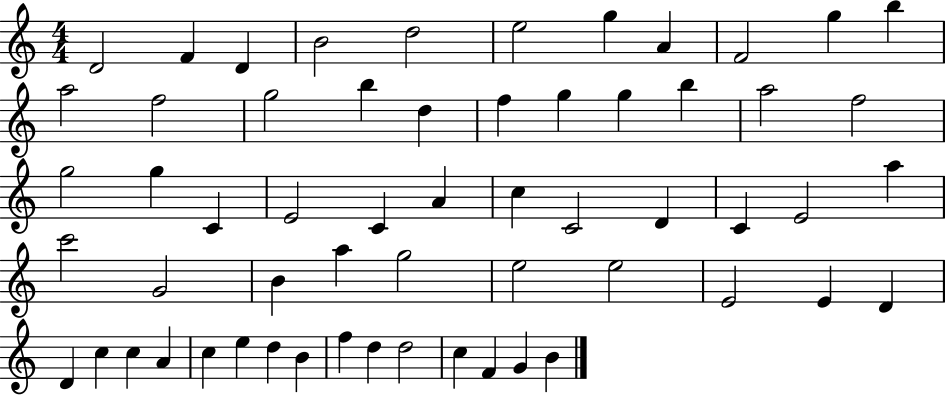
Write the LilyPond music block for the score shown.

{
  \clef treble
  \numericTimeSignature
  \time 4/4
  \key c \major
  d'2 f'4 d'4 | b'2 d''2 | e''2 g''4 a'4 | f'2 g''4 b''4 | \break a''2 f''2 | g''2 b''4 d''4 | f''4 g''4 g''4 b''4 | a''2 f''2 | \break g''2 g''4 c'4 | e'2 c'4 a'4 | c''4 c'2 d'4 | c'4 e'2 a''4 | \break c'''2 g'2 | b'4 a''4 g''2 | e''2 e''2 | e'2 e'4 d'4 | \break d'4 c''4 c''4 a'4 | c''4 e''4 d''4 b'4 | f''4 d''4 d''2 | c''4 f'4 g'4 b'4 | \break \bar "|."
}